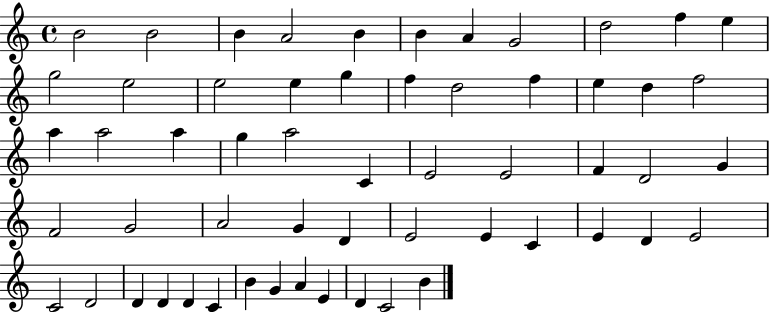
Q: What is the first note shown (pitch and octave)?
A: B4